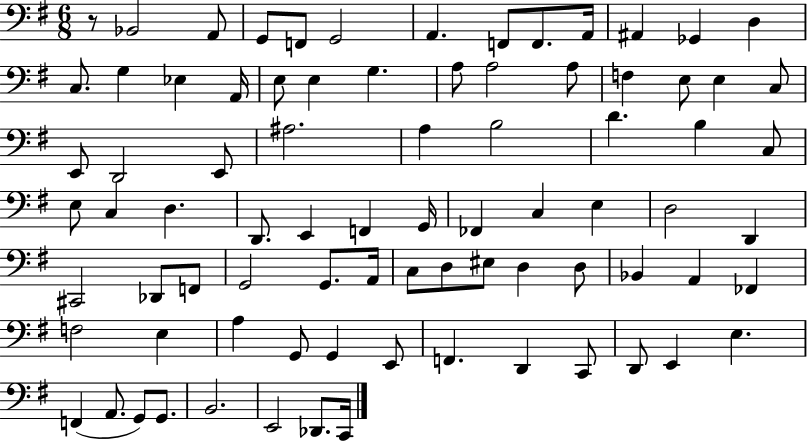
{
  \clef bass
  \numericTimeSignature
  \time 6/8
  \key g \major
  r8 bes,2 a,8 | g,8 f,8 g,2 | a,4. f,8 f,8. a,16 | ais,4 ges,4 d4 | \break c8. g4 ees4 a,16 | e8 e4 g4. | a8 a2 a8 | f4 e8 e4 c8 | \break e,8 d,2 e,8 | ais2. | a4 b2 | d'4. b4 c8 | \break e8 c4 d4. | d,8. e,4 f,4 g,16 | fes,4 c4 e4 | d2 d,4 | \break cis,2 des,8 f,8 | g,2 g,8. a,16 | c8 d8 eis8 d4 d8 | bes,4 a,4 fes,4 | \break f2 e4 | a4 g,8 g,4 e,8 | f,4. d,4 c,8 | d,8 e,4 e4. | \break f,4( a,8. g,8) g,8. | b,2. | e,2 des,8. c,16 | \bar "|."
}